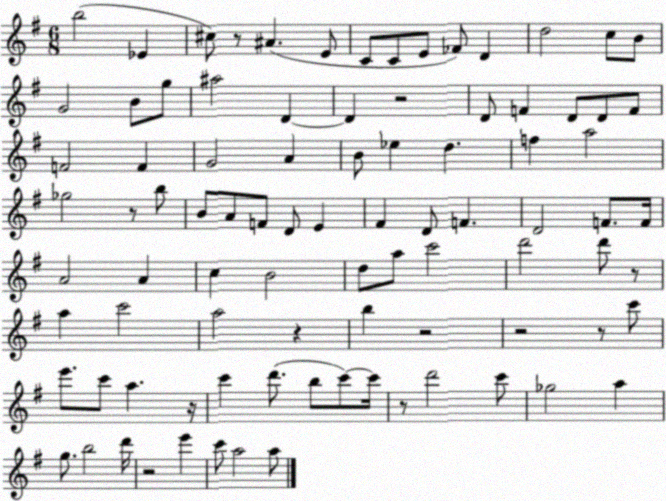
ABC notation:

X:1
T:
M:6/8
L:1/8
K:G
(b4 _E2 | ^c) z (^A3 E | C C E _F) D2 | d4 c B |
G4 B g | ^a4 D2- | D2 z4 | D =F2 D D =F |
=F4 =F2 | G4 A2 | B _e2 d3 | =f2 a4 |
_g4 z b | B A =F D E2 | F2 D =F3 | D4 =F3/2 =F/2 |
A4 A2 | c2 B4 | d a c'4 | d'4 d' z |
a2 c'4 | a4 z2 | b2 z4 | z4 z c' |
e'3/2 c' a3 z/2 | c'2 (d'3/2 b c'-) c'/2 | z d'4 c' | _g4 a2 |
g3/2 b4 d'/2 | z4 e'2 | c' a4 a |]